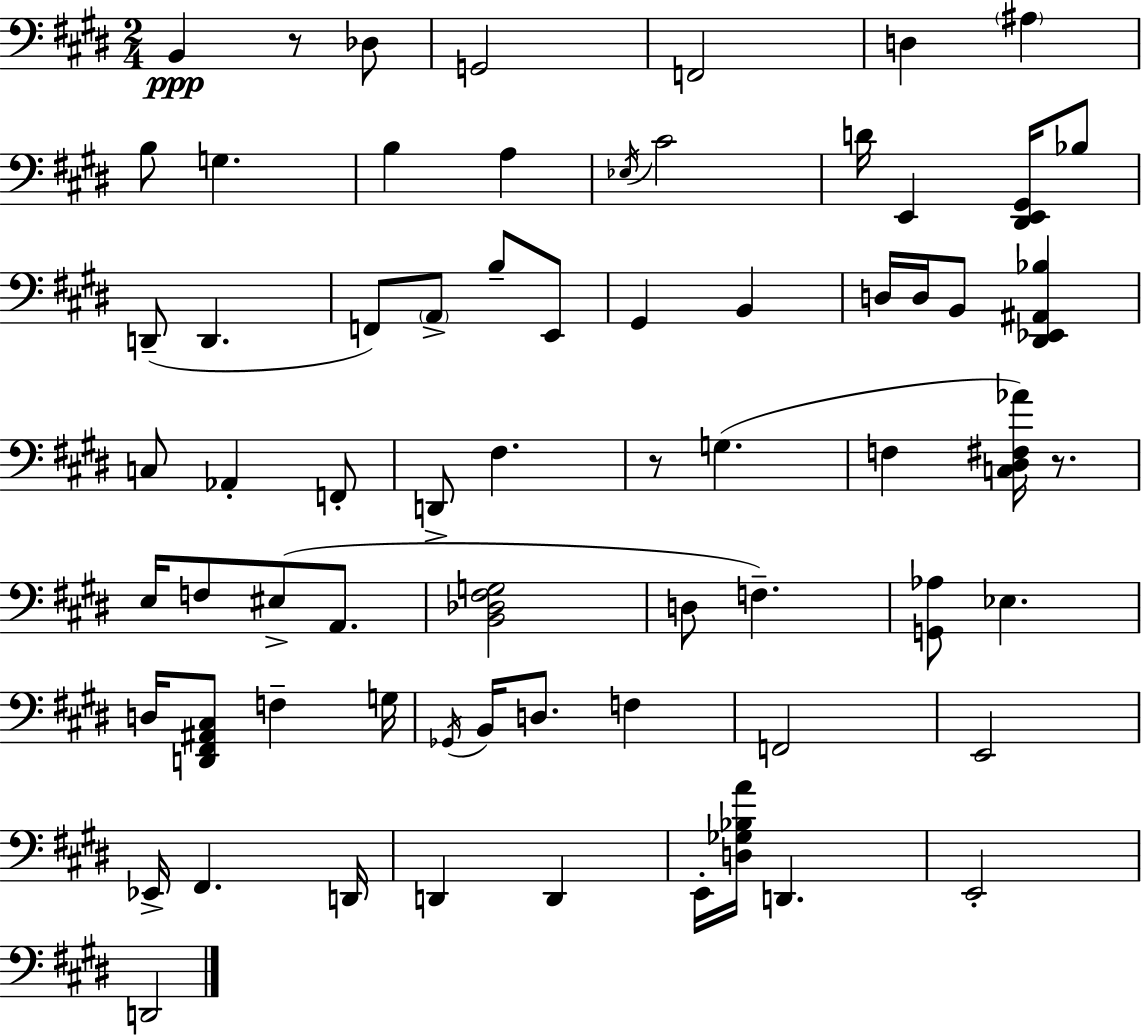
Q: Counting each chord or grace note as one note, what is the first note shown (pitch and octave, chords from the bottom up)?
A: B2